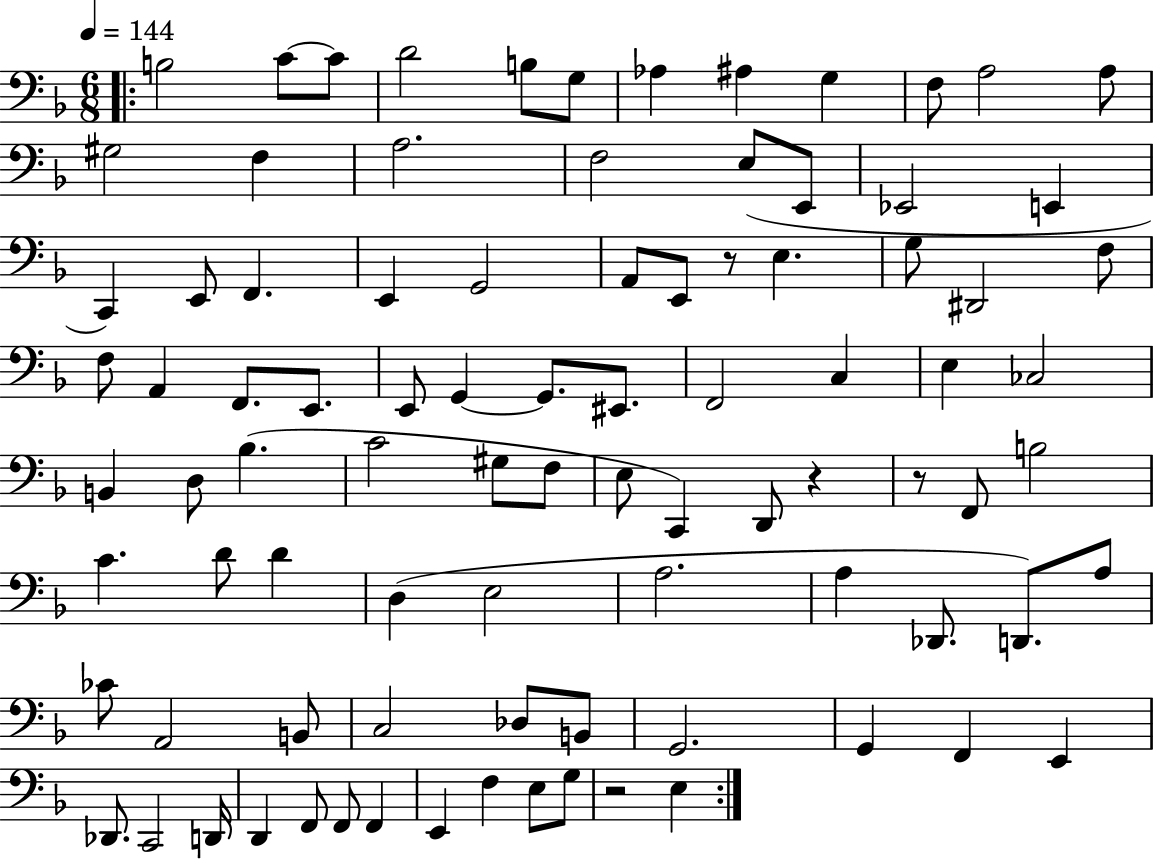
{
  \clef bass
  \numericTimeSignature
  \time 6/8
  \key f \major
  \tempo 4 = 144
  \repeat volta 2 { \bar ".|:" b2 c'8~ c'8 | d'2 b8 g8 | aes4 ais4 g4 | f8 a2 a8 | \break gis2 f4 | a2. | f2 e8( e,8 | ees,2 e,4 | \break c,4) e,8 f,4. | e,4 g,2 | a,8 e,8 r8 e4. | g8 dis,2 f8 | \break f8 a,4 f,8. e,8. | e,8 g,4~ g,8. eis,8. | f,2 c4 | e4 ces2 | \break b,4 d8 bes4.( | c'2 gis8 f8 | e8 c,4) d,8 r4 | r8 f,8 b2 | \break c'4. d'8 d'4 | d4( e2 | a2. | a4 des,8. d,8.) a8 | \break ces'8 a,2 b,8 | c2 des8 b,8 | g,2. | g,4 f,4 e,4 | \break des,8. c,2 d,16 | d,4 f,8 f,8 f,4 | e,4 f4 e8 g8 | r2 e4 | \break }
}